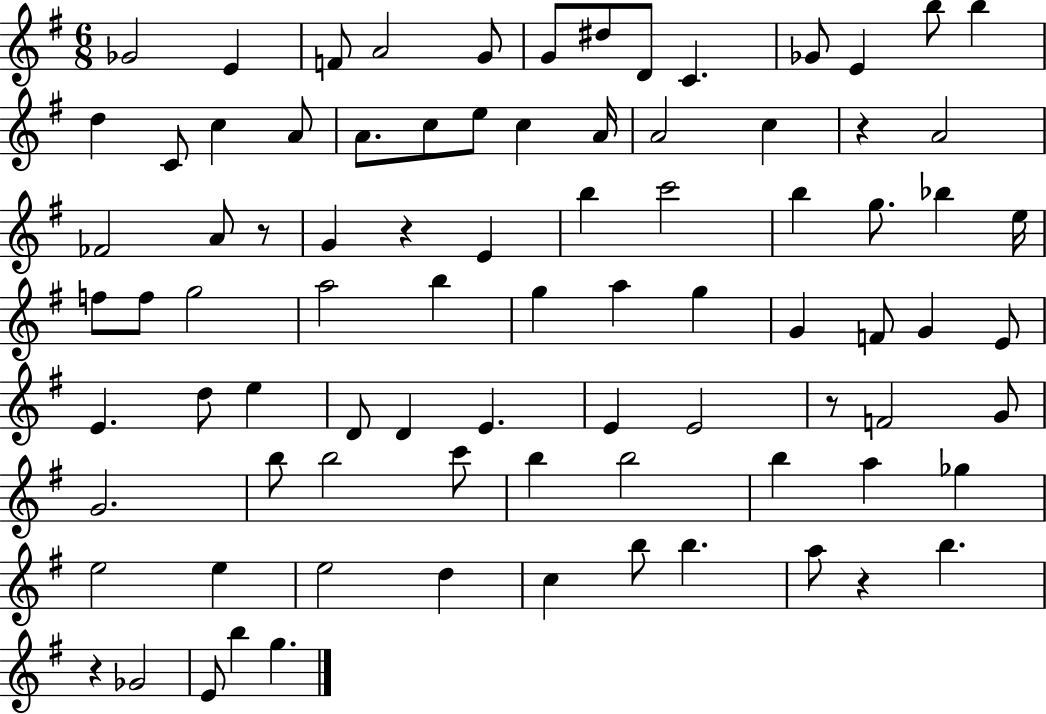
Gb4/h E4/q F4/e A4/h G4/e G4/e D#5/e D4/e C4/q. Gb4/e E4/q B5/e B5/q D5/q C4/e C5/q A4/e A4/e. C5/e E5/e C5/q A4/s A4/h C5/q R/q A4/h Fb4/h A4/e R/e G4/q R/q E4/q B5/q C6/h B5/q G5/e. Bb5/q E5/s F5/e F5/e G5/h A5/h B5/q G5/q A5/q G5/q G4/q F4/e G4/q E4/e E4/q. D5/e E5/q D4/e D4/q E4/q. E4/q E4/h R/e F4/h G4/e G4/h. B5/e B5/h C6/e B5/q B5/h B5/q A5/q Gb5/q E5/h E5/q E5/h D5/q C5/q B5/e B5/q. A5/e R/q B5/q. R/q Gb4/h E4/e B5/q G5/q.